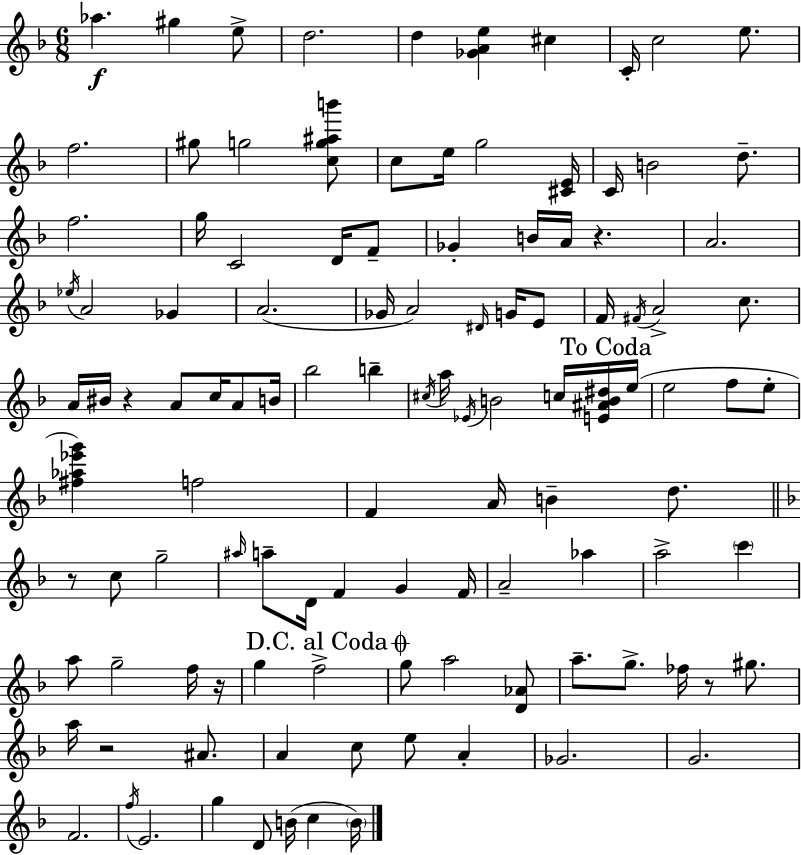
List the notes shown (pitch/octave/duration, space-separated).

Ab5/q. G#5/q E5/e D5/h. D5/q [Gb4,A4,E5]/q C#5/q C4/s C5/h E5/e. F5/h. G#5/e G5/h [C5,G5,A#5,B6]/e C5/e E5/s G5/h [C#4,E4]/s C4/s B4/h D5/e. F5/h. G5/s C4/h D4/s F4/e Gb4/q B4/s A4/s R/q. A4/h. {Eb5/s} A4/h Gb4/q A4/h. Gb4/s A4/h {D#4/s} G4/s E4/e F4/s {F#4/s} A4/h C5/e. A4/s B#4/s R/q A4/e C5/s A4/e B4/s Bb5/h B5/q {C#5/s} A5/s {Eb4/s} B4/h C5/s [E4,A#4,B4,D#5]/s E5/s E5/h F5/e E5/e [F#5,Ab5,Eb6,G6]/q F5/h F4/q A4/s B4/q D5/e. R/e C5/e G5/h {A#5/s} A5/e D4/s F4/q G4/q F4/s A4/h Ab5/q A5/h C6/q A5/e G5/h F5/s R/s G5/q F5/h G5/e A5/h [D4,Ab4]/e A5/e. G5/e. Fb5/s R/e G#5/e. A5/s R/h A#4/e. A4/q C5/e E5/e A4/q Gb4/h. G4/h. F4/h. {F5/s} E4/h. G5/q D4/e B4/s C5/q B4/s